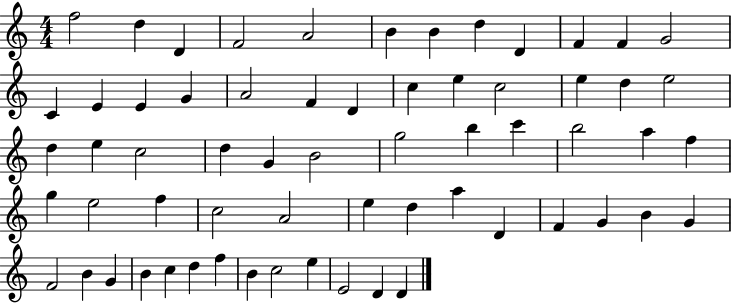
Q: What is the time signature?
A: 4/4